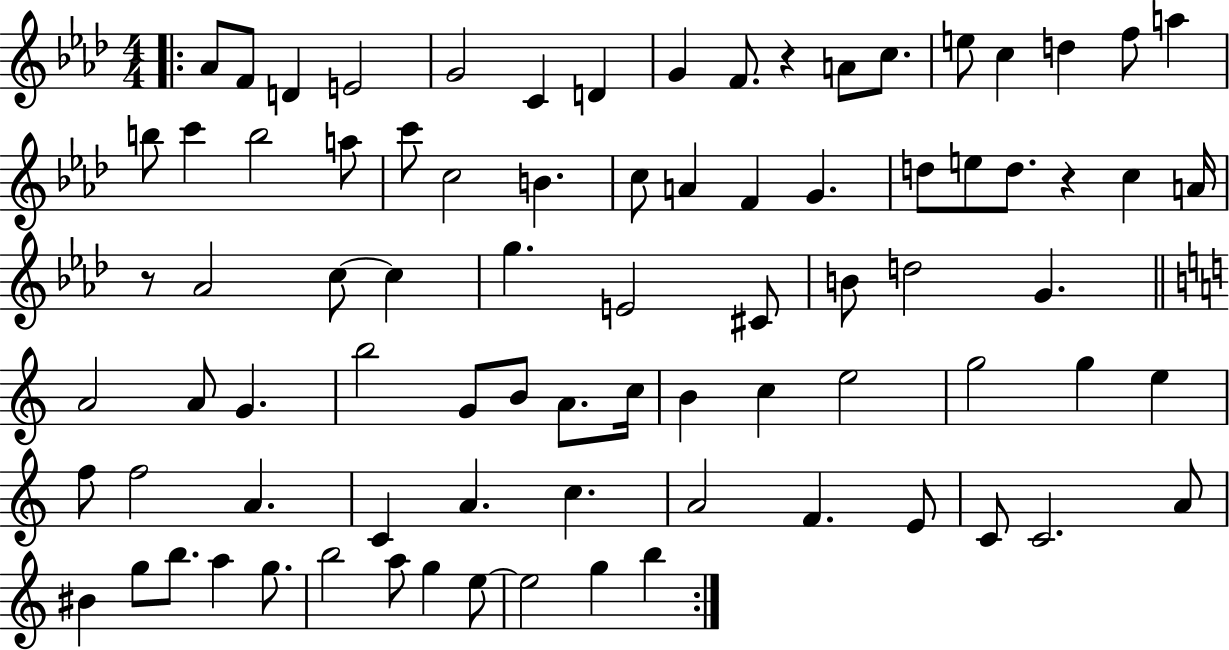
Ab4/e F4/e D4/q E4/h G4/h C4/q D4/q G4/q F4/e. R/q A4/e C5/e. E5/e C5/q D5/q F5/e A5/q B5/e C6/q B5/h A5/e C6/e C5/h B4/q. C5/e A4/q F4/q G4/q. D5/e E5/e D5/e. R/q C5/q A4/s R/e Ab4/h C5/e C5/q G5/q. E4/h C#4/e B4/e D5/h G4/q. A4/h A4/e G4/q. B5/h G4/e B4/e A4/e. C5/s B4/q C5/q E5/h G5/h G5/q E5/q F5/e F5/h A4/q. C4/q A4/q. C5/q. A4/h F4/q. E4/e C4/e C4/h. A4/e B#4/q G5/e B5/e. A5/q G5/e. B5/h A5/e G5/q E5/e E5/h G5/q B5/q